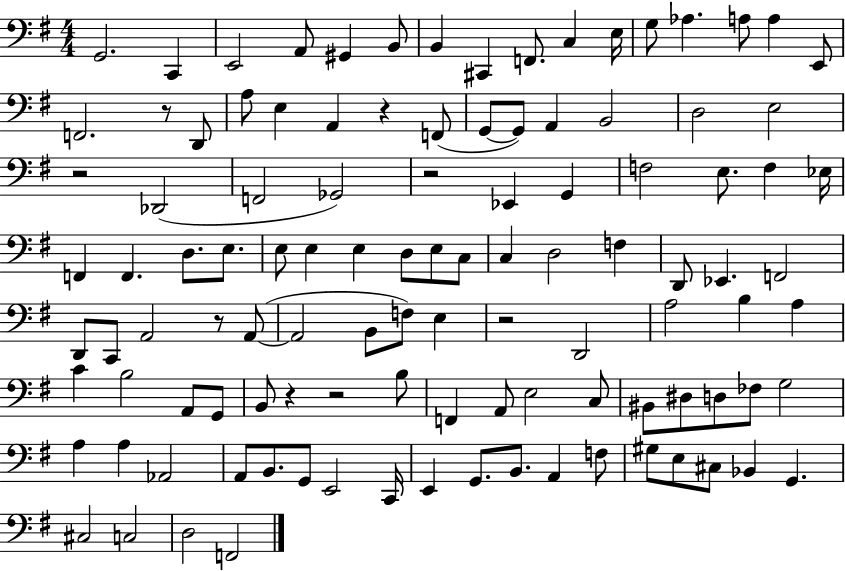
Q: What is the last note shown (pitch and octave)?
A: F2